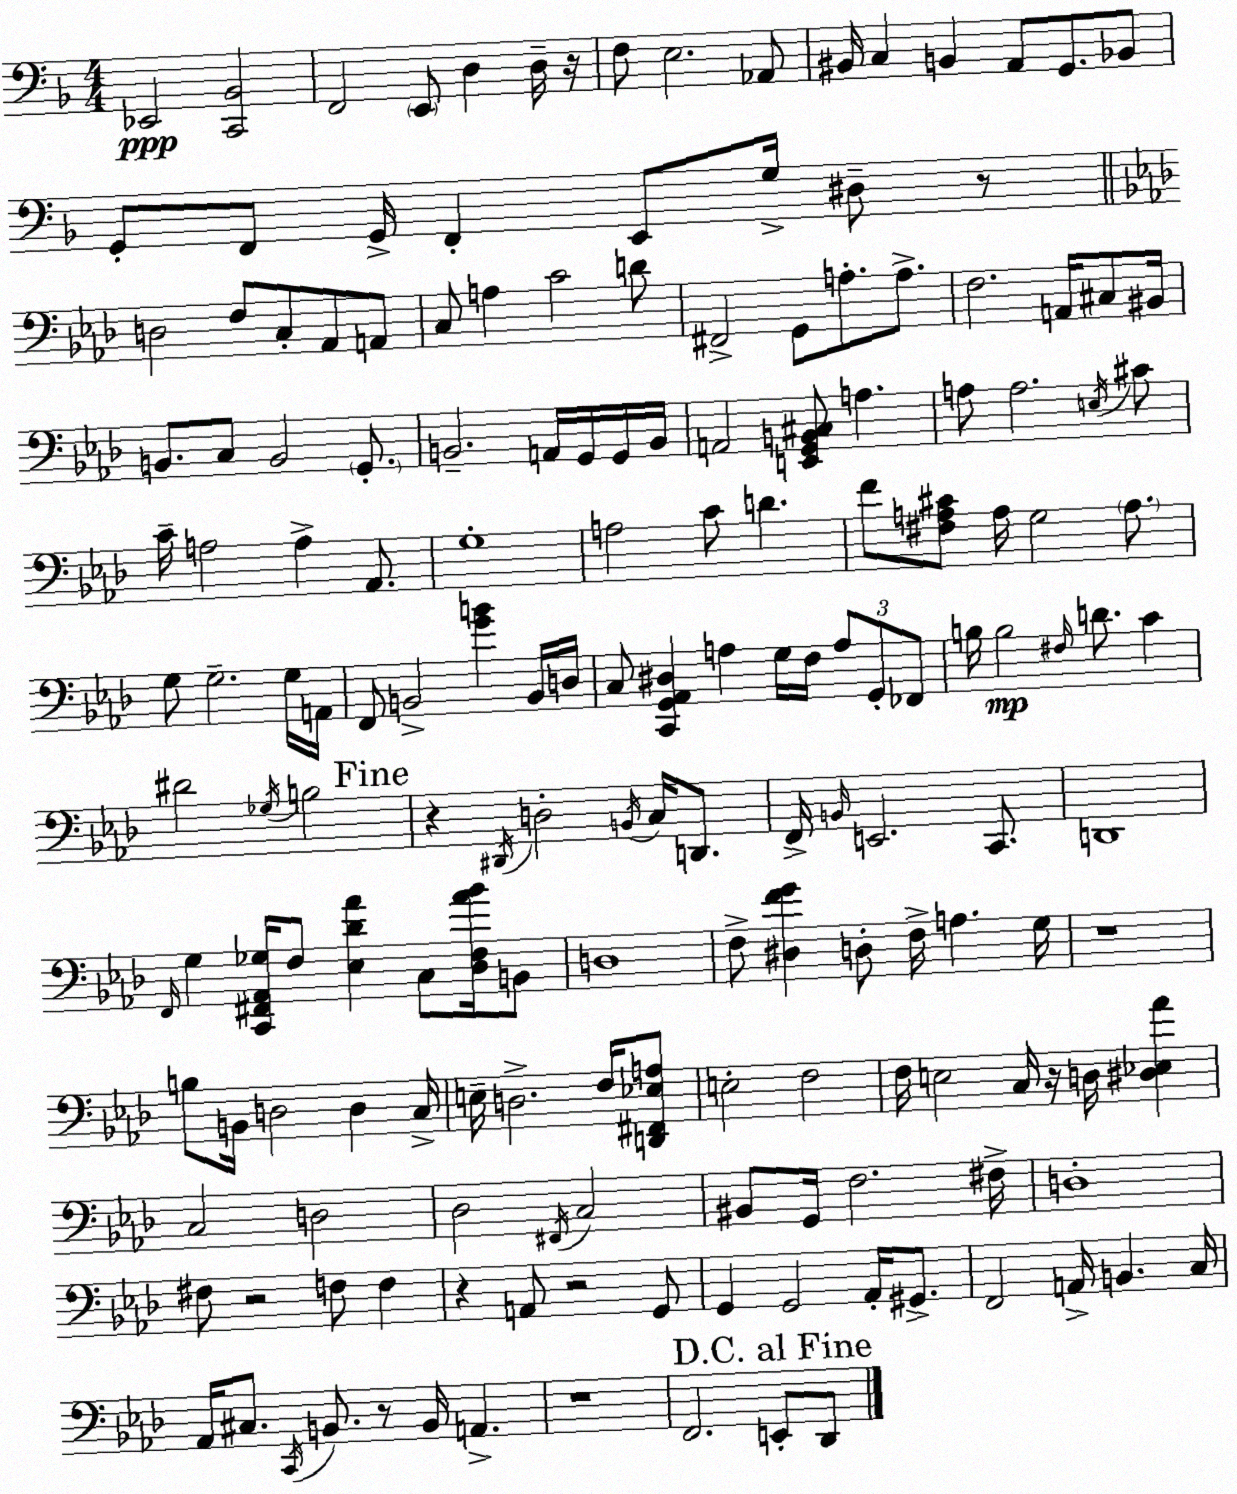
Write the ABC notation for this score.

X:1
T:
M:4/4
L:1/8
K:Dm clef=bass
!ppp!_E,,4 [C,,B,,]4 | F,,4 E,, D,2 !tenuto!D,/2 z/2 | F, E,6 _A,, | ^B,,/2 C,2 =B,,2 A,, G,,3/2 _B,, |
.G,, F,, !accent!G,,/2 .F,,2 E,, !accent!G,/2 !tenuto!^D, z ||
K:Fm clef=bass
=D,4 F, .C, A,, =A,, | C, =A,2 C4 =D | !accent!^F,,4 G,, .=A,3/2 !accent!=A,3/2 | F,6 =A,,/2 ^C, ^B,,/2 |
=B,,3/2 C, =B,,4 .G,,3/2 | !tenuto!=B,,6 =A,,/2 G,,/2 G,,/2 =B,,/2 | =A,,4 [=E,,G,,=B,,^C,] =A,3 | =A, =A,6 {/=E,/2} ^C |
!tenuto!C/2 =A,4 !accent!=A,2 _A,,3/2 | .G,8 | =A,4 C =D3 | F [^F,=A,^C] =A,/2 G,4 =A,3/2 |
G, !tenuto!G,6 G,/2 =A,,/2 | F,, !accent!=B,,4 [G=B]2 =B,,/2 =D,/2 | C, [C,,G,,A,,^D,]2 =A,2 G,/2 F,/2 (3=A, .G,, _F,, | =B,/2 !mp!=B,4 {^F,/2} =D3/2 C2 |
^D4 {/_G,/2} =B,4 "^Fine"| z2 {/^D,,/2} .=D,4 {/=B,,/2} C,/2 =D,,3/2 | !accent!F,,/2 {=B,,/2} =E,,6 C,,3/2 | =D,,8 |
{F,,/2} G,2 [C,,^F,,A,,_G,]/2 =F, [E,DA]2 C, [D,=F,AB]/2 =B,, | =D,8 | !accent!F, [^D,FG]2 .=D, !accent!F,/2 =A,3 G,/2 | z8 |
=B, =B,,/2 =D,4 =D,2 !accent!C,/2 | !tenuto!=E,/2 !accent!=D,6 F,/2 [=D,,^F,,_E,=A,] | .=E,4 F,4 | F,/2 =E,4 C,/2 z/2 =D,/2 [^D,_E,A]2 |
C,4 =D,4 | D,4 {/^F,,/2} C,4 | ^B,, G,,/2 F,6 !accent!^F,/2 | .=D,8 |
^F, z4 =F, =F,2 | z2 =A,, z4 G,, | G,,2 G,,4 .A,,/2 !accent!^G,,3/2 | F,,4 !accent!=A,,/2 =B,,3 C,/2 |
A,,/2 ^C,3/2 {/=C,,/2} =B,,3/2 z =B,,/2 !accent!=A,,3 | z8 | F,,6 .=E,, D,, "^D.C. al Fine"|]